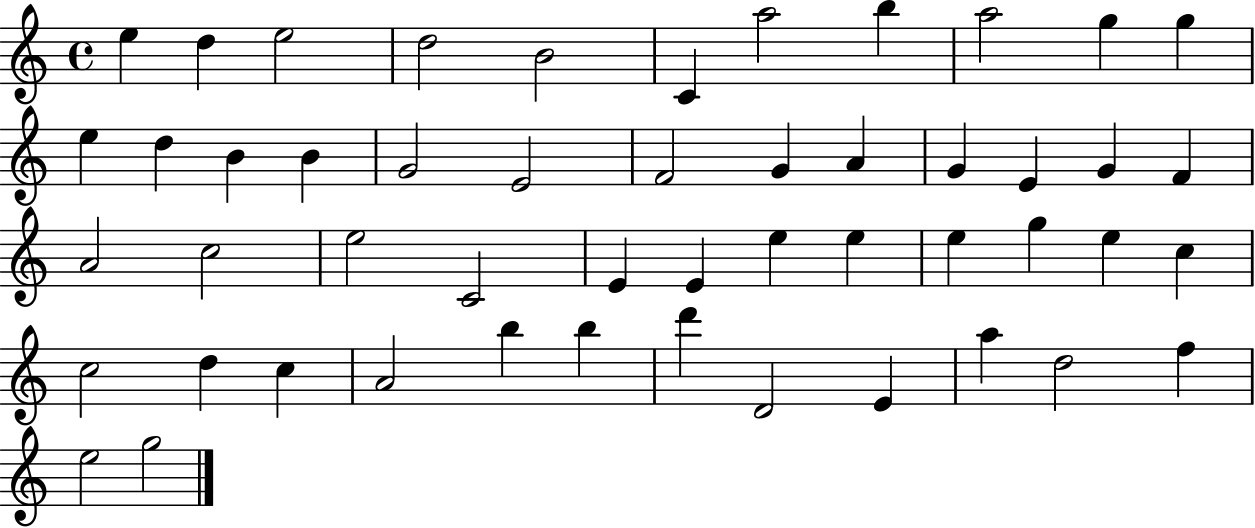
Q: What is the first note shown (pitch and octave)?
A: E5